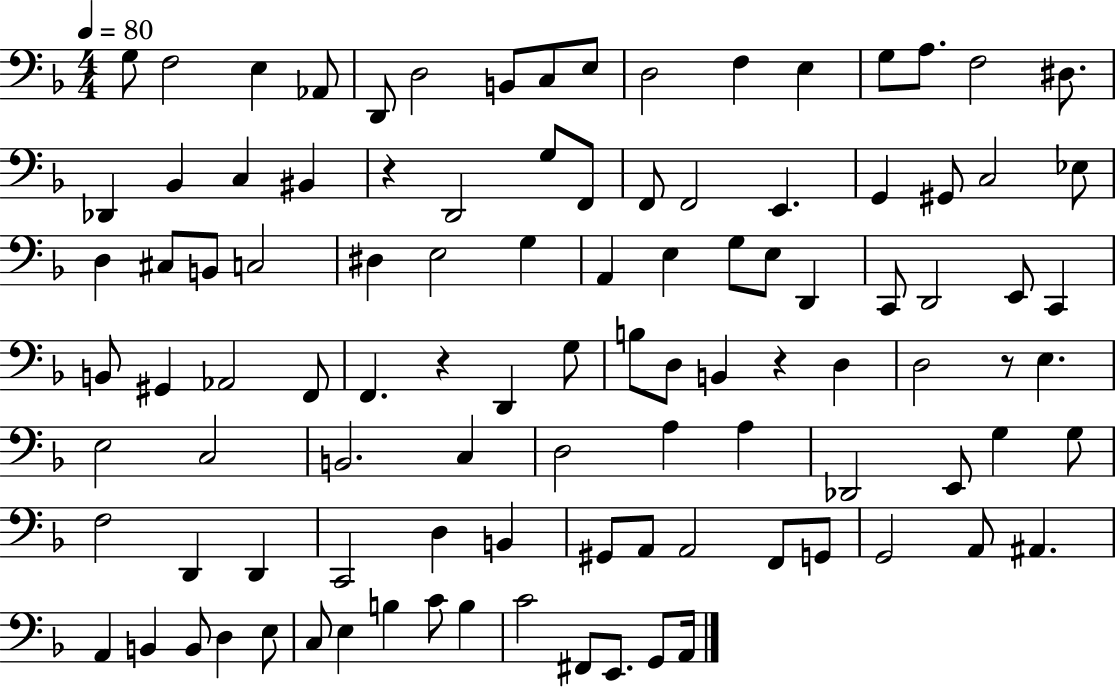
G3/e F3/h E3/q Ab2/e D2/e D3/h B2/e C3/e E3/e D3/h F3/q E3/q G3/e A3/e. F3/h D#3/e. Db2/q Bb2/q C3/q B#2/q R/q D2/h G3/e F2/e F2/e F2/h E2/q. G2/q G#2/e C3/h Eb3/e D3/q C#3/e B2/e C3/h D#3/q E3/h G3/q A2/q E3/q G3/e E3/e D2/q C2/e D2/h E2/e C2/q B2/e G#2/q Ab2/h F2/e F2/q. R/q D2/q G3/e B3/e D3/e B2/q R/q D3/q D3/h R/e E3/q. E3/h C3/h B2/h. C3/q D3/h A3/q A3/q Db2/h E2/e G3/q G3/e F3/h D2/q D2/q C2/h D3/q B2/q G#2/e A2/e A2/h F2/e G2/e G2/h A2/e A#2/q. A2/q B2/q B2/e D3/q E3/e C3/e E3/q B3/q C4/e B3/q C4/h F#2/e E2/e. G2/e A2/s